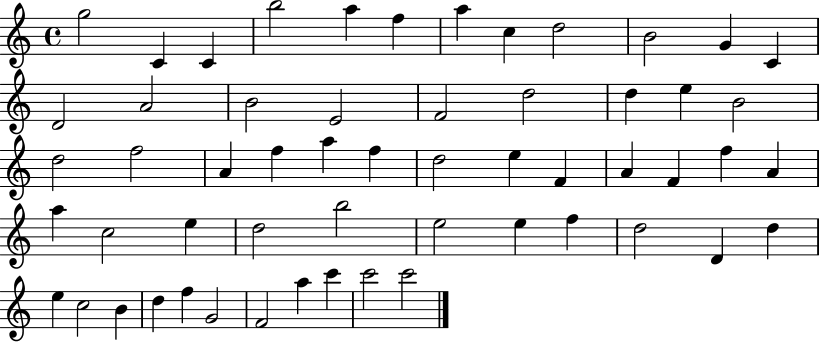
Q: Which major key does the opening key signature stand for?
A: C major